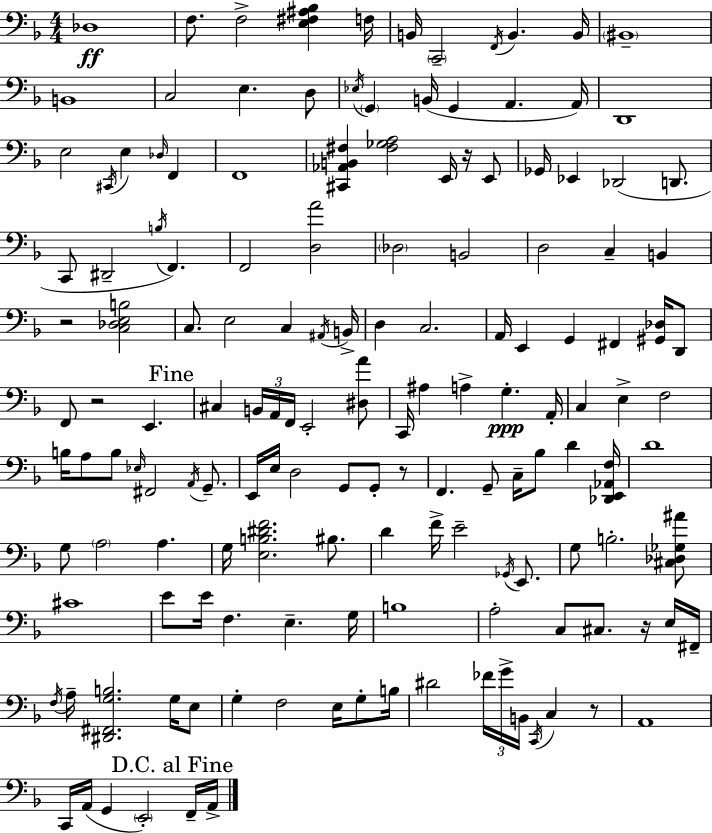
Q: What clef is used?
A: bass